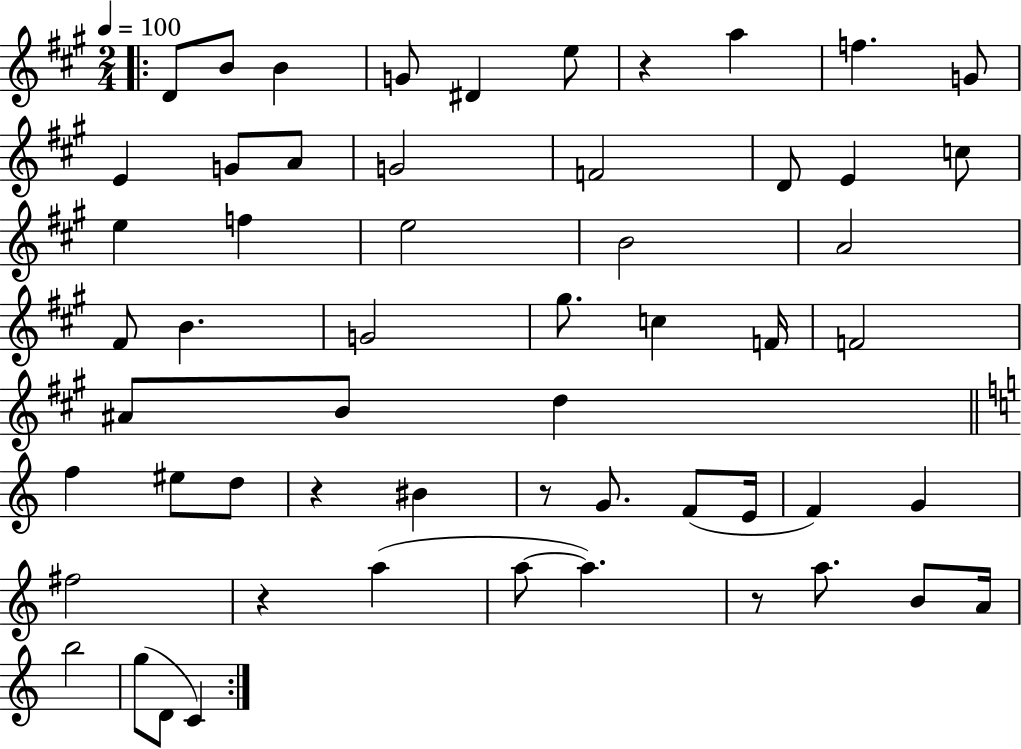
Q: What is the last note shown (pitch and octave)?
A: C4